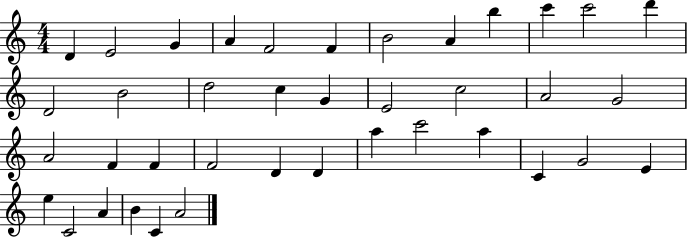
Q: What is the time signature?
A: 4/4